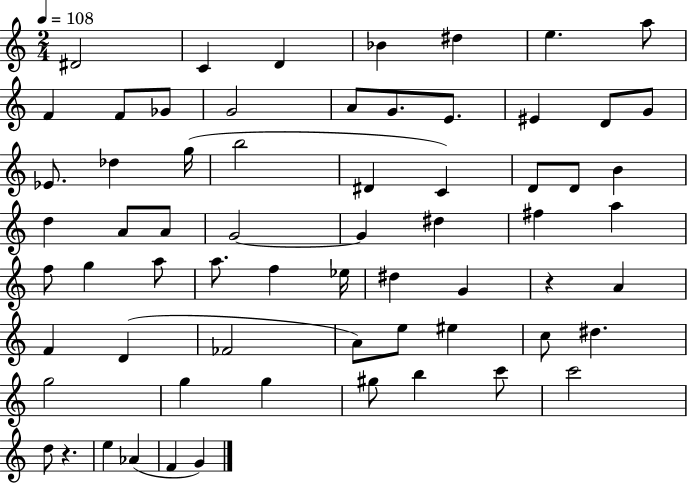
D#4/h C4/q D4/q Bb4/q D#5/q E5/q. A5/e F4/q F4/e Gb4/e G4/h A4/e G4/e. E4/e. E#4/q D4/e G4/e Eb4/e. Db5/q G5/s B5/h D#4/q C4/q D4/e D4/e B4/q D5/q A4/e A4/e G4/h G4/q D#5/q F#5/q A5/q F5/e G5/q A5/e A5/e. F5/q Eb5/s D#5/q G4/q R/q A4/q F4/q D4/q Fb4/h A4/e E5/e E#5/q C5/e D#5/q. G5/h G5/q G5/q G#5/e B5/q C6/e C6/h D5/e R/q. E5/q Ab4/q F4/q G4/q